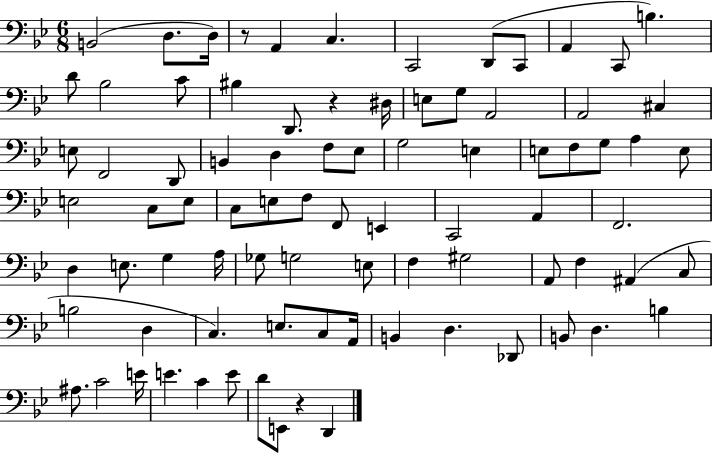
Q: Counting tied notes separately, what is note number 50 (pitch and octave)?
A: G3